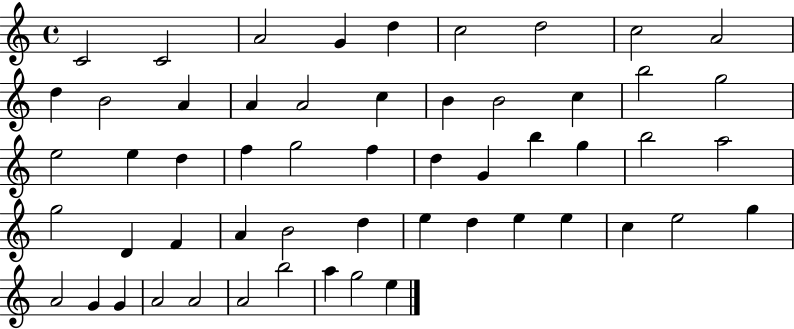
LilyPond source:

{
  \clef treble
  \time 4/4
  \defaultTimeSignature
  \key c \major
  c'2 c'2 | a'2 g'4 d''4 | c''2 d''2 | c''2 a'2 | \break d''4 b'2 a'4 | a'4 a'2 c''4 | b'4 b'2 c''4 | b''2 g''2 | \break e''2 e''4 d''4 | f''4 g''2 f''4 | d''4 g'4 b''4 g''4 | b''2 a''2 | \break g''2 d'4 f'4 | a'4 b'2 d''4 | e''4 d''4 e''4 e''4 | c''4 e''2 g''4 | \break a'2 g'4 g'4 | a'2 a'2 | a'2 b''2 | a''4 g''2 e''4 | \break \bar "|."
}